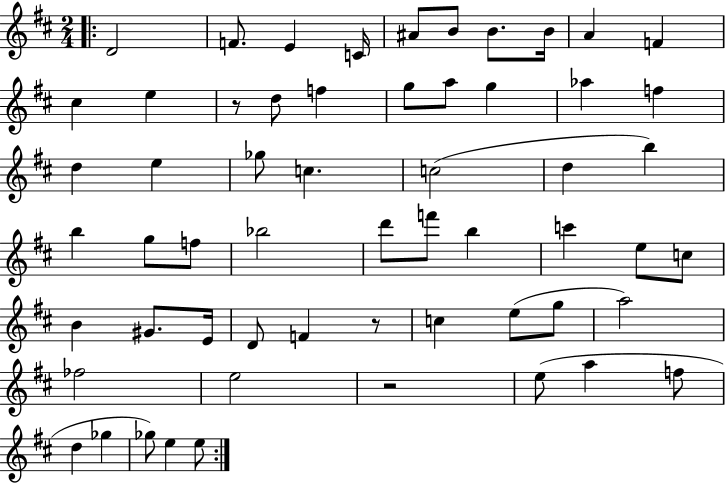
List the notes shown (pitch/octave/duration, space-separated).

D4/h F4/e. E4/q C4/s A#4/e B4/e B4/e. B4/s A4/q F4/q C#5/q E5/q R/e D5/e F5/q G5/e A5/e G5/q Ab5/q F5/q D5/q E5/q Gb5/e C5/q. C5/h D5/q B5/q B5/q G5/e F5/e Bb5/h D6/e F6/e B5/q C6/q E5/e C5/e B4/q G#4/e. E4/s D4/e F4/q R/e C5/q E5/e G5/e A5/h Fb5/h E5/h R/h E5/e A5/q F5/e D5/q Gb5/q Gb5/e E5/q E5/e